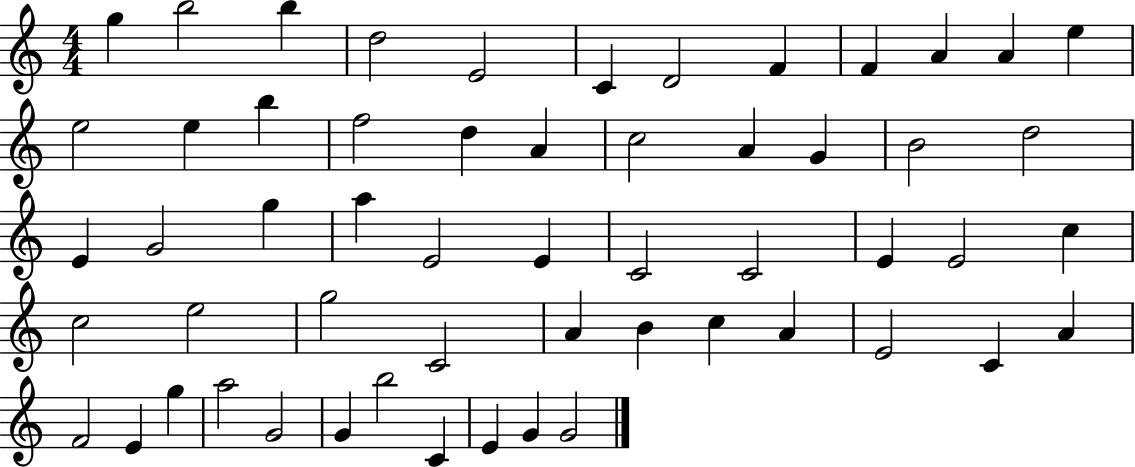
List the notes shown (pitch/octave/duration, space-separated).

G5/q B5/h B5/q D5/h E4/h C4/q D4/h F4/q F4/q A4/q A4/q E5/q E5/h E5/q B5/q F5/h D5/q A4/q C5/h A4/q G4/q B4/h D5/h E4/q G4/h G5/q A5/q E4/h E4/q C4/h C4/h E4/q E4/h C5/q C5/h E5/h G5/h C4/h A4/q B4/q C5/q A4/q E4/h C4/q A4/q F4/h E4/q G5/q A5/h G4/h G4/q B5/h C4/q E4/q G4/q G4/h